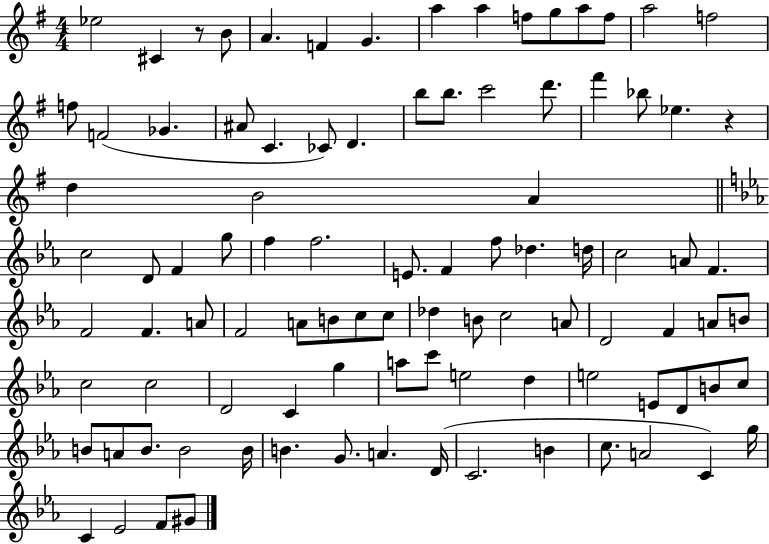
{
  \clef treble
  \numericTimeSignature
  \time 4/4
  \key g \major
  ees''2 cis'4 r8 b'8 | a'4. f'4 g'4. | a''4 a''4 f''8 g''8 a''8 f''8 | a''2 f''2 | \break f''8 f'2( ges'4. | ais'8 c'4. ces'8) d'4. | b''8 b''8. c'''2 d'''8. | fis'''4 bes''8 ees''4. r4 | \break d''4 b'2 a'4 | \bar "||" \break \key c \minor c''2 d'8 f'4 g''8 | f''4 f''2. | e'8. f'4 f''8 des''4. d''16 | c''2 a'8 f'4. | \break f'2 f'4. a'8 | f'2 a'8 b'8 c''8 c''8 | des''4 b'8 c''2 a'8 | d'2 f'4 a'8 b'8 | \break c''2 c''2 | d'2 c'4 g''4 | a''8 c'''8 e''2 d''4 | e''2 e'8 d'8 b'8 c''8 | \break b'8 a'8 b'8. b'2 b'16 | b'4. g'8. a'4. d'16( | c'2. b'4 | c''8. a'2 c'4) g''16 | \break c'4 ees'2 f'8 gis'8 | \bar "|."
}